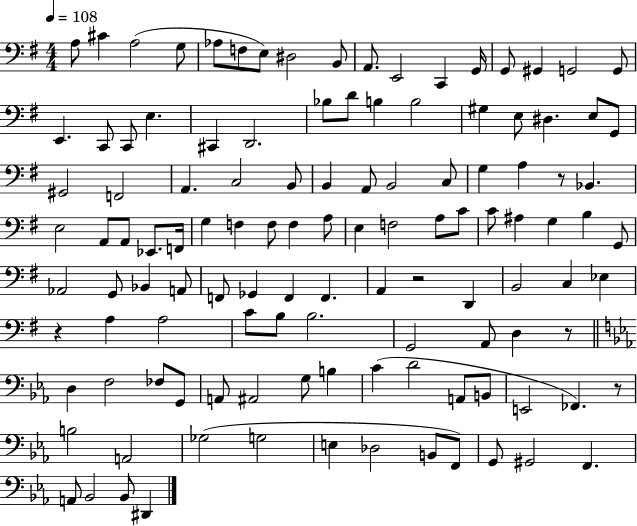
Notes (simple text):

A3/e C#4/q A3/h G3/e Ab3/e F3/e E3/e D#3/h B2/e A2/e. E2/h C2/q G2/s G2/e G#2/q G2/h G2/e E2/q. C2/e C2/e E3/q. C#2/q D2/h. Bb3/e D4/e B3/q B3/h G#3/q E3/e D#3/q. E3/e G2/e G#2/h F2/h A2/q. C3/h B2/e B2/q A2/e B2/h C3/e G3/q A3/q R/e Bb2/q. E3/h A2/e A2/e Eb2/e. F2/s G3/q F3/q F3/e F3/q A3/e E3/q F3/h A3/e C4/e C4/e A#3/q G3/q B3/q G2/e Ab2/h G2/e Bb2/q A2/e F2/e Gb2/q F2/q F2/q. A2/q R/h D2/q B2/h C3/q Eb3/q R/q A3/q A3/h C4/e B3/e B3/h. G2/h A2/e D3/q R/e D3/q F3/h Fb3/e G2/e A2/e A#2/h G3/e B3/q C4/q D4/h A2/e B2/e E2/h Fb2/q. R/e B3/h A2/h Gb3/h G3/h E3/q Db3/h B2/e F2/e G2/e G#2/h F2/q. A2/e Bb2/h Bb2/e D#2/q